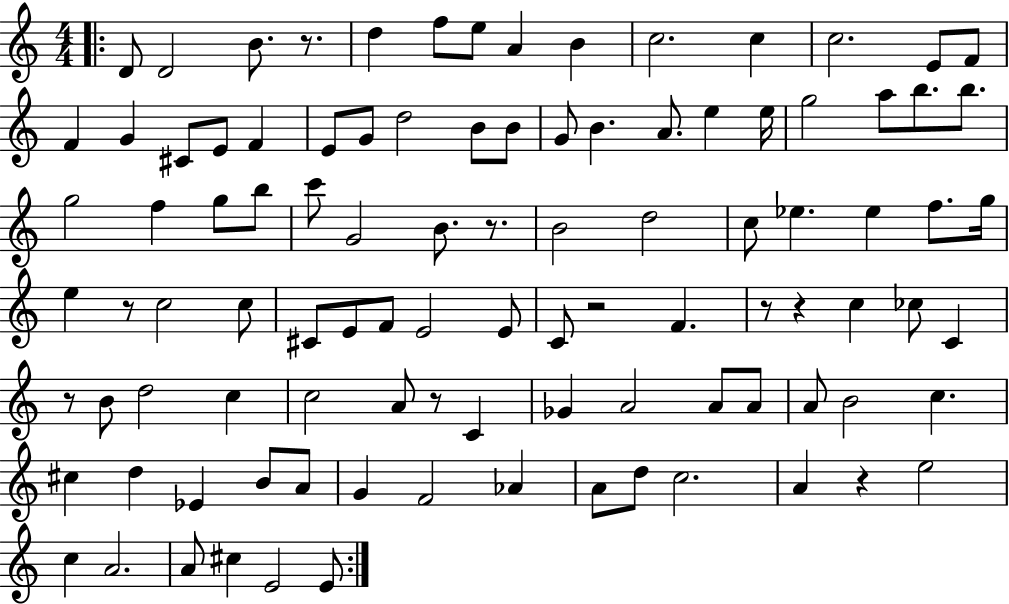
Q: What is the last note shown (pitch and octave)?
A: E4